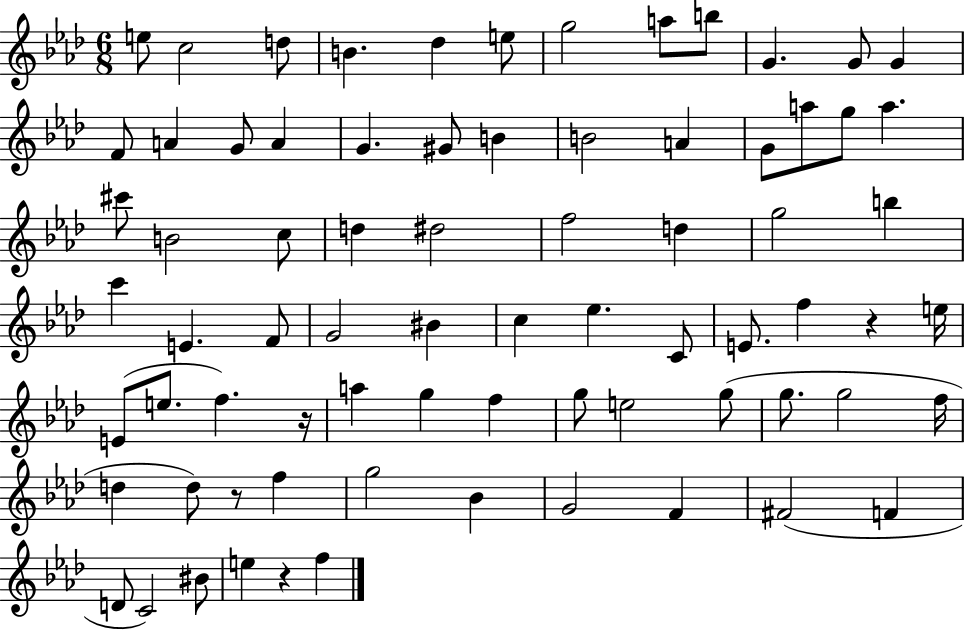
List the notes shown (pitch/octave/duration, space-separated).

E5/e C5/h D5/e B4/q. Db5/q E5/e G5/h A5/e B5/e G4/q. G4/e G4/q F4/e A4/q G4/e A4/q G4/q. G#4/e B4/q B4/h A4/q G4/e A5/e G5/e A5/q. C#6/e B4/h C5/e D5/q D#5/h F5/h D5/q G5/h B5/q C6/q E4/q. F4/e G4/h B#4/q C5/q Eb5/q. C4/e E4/e. F5/q R/q E5/s E4/e E5/e. F5/q. R/s A5/q G5/q F5/q G5/e E5/h G5/e G5/e. G5/h F5/s D5/q D5/e R/e F5/q G5/h Bb4/q G4/h F4/q F#4/h F4/q D4/e C4/h B#4/e E5/q R/q F5/q